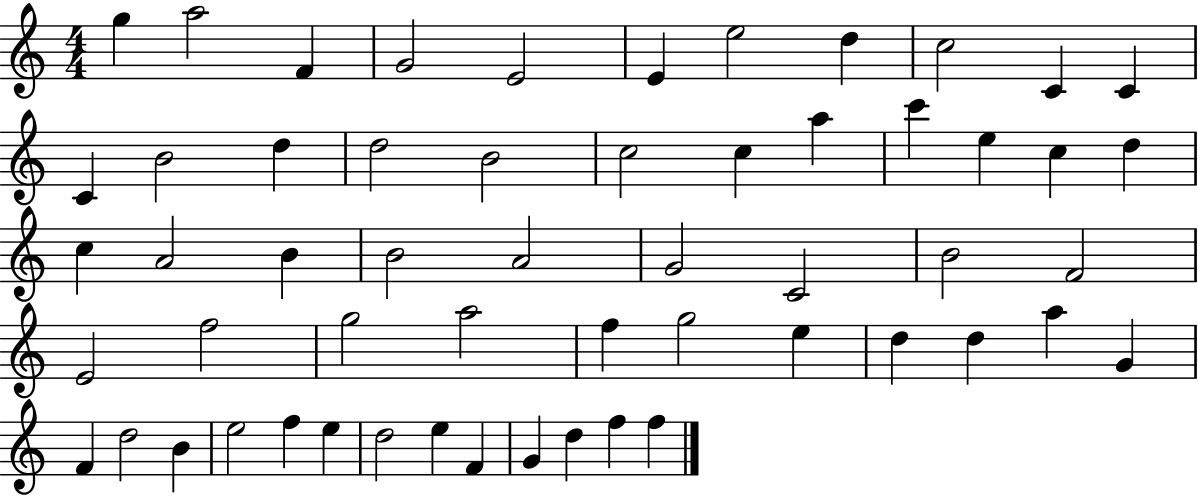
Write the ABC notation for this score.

X:1
T:
M:4/4
L:1/8
K:C
g2 a4 F2 | G4 E4 | E2 e4 d2 | c4 C2 C2 |
C2 B4 d2 | d4 B4 | c4 c2 a2 | c'2 e2 c2 d2 |
c2 A4 B2 | B4 A4 | G4 C4 | B4 F4 |
E4 f4 | g4 a4 | f2 g4 e2 | d2 d2 a2 G2 |
F2 d4 B2 | e4 f2 e2 | d4 e2 F2 | G2 d2 f2 f2 |]